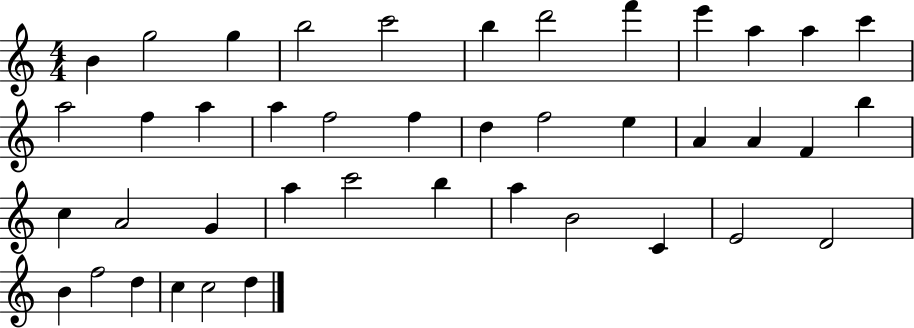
{
  \clef treble
  \numericTimeSignature
  \time 4/4
  \key c \major
  b'4 g''2 g''4 | b''2 c'''2 | b''4 d'''2 f'''4 | e'''4 a''4 a''4 c'''4 | \break a''2 f''4 a''4 | a''4 f''2 f''4 | d''4 f''2 e''4 | a'4 a'4 f'4 b''4 | \break c''4 a'2 g'4 | a''4 c'''2 b''4 | a''4 b'2 c'4 | e'2 d'2 | \break b'4 f''2 d''4 | c''4 c''2 d''4 | \bar "|."
}